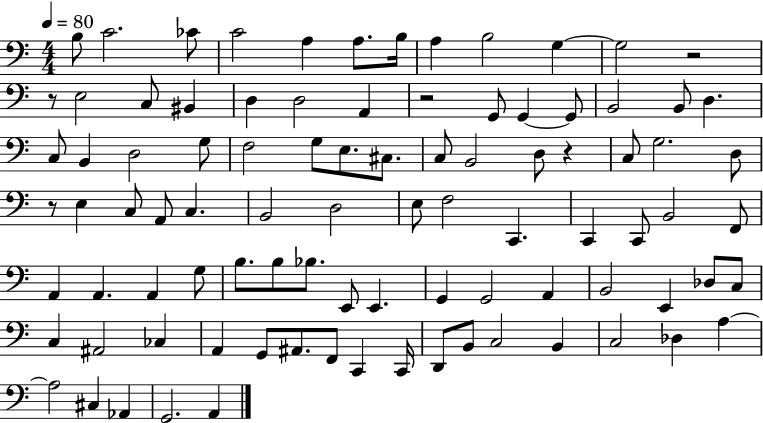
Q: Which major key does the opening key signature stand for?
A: C major